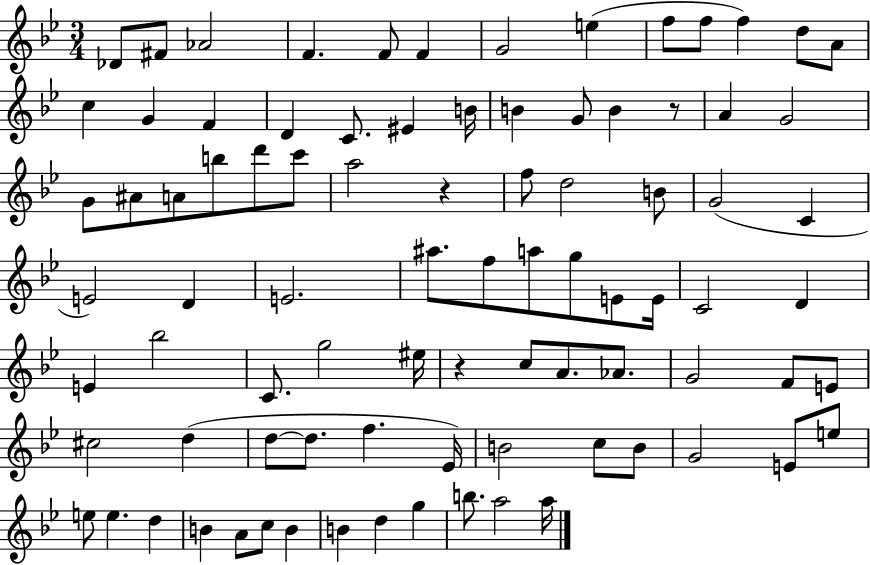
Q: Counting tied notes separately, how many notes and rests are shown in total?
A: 87